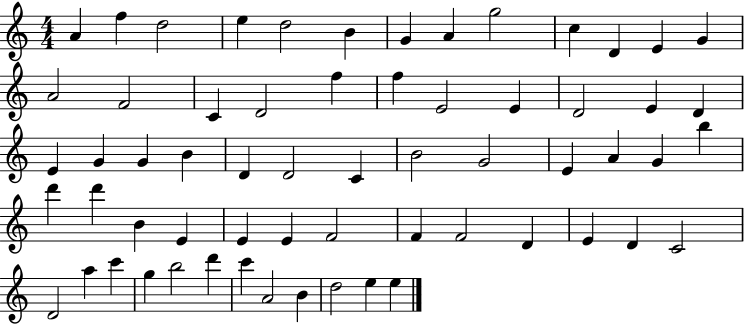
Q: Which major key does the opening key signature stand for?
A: C major